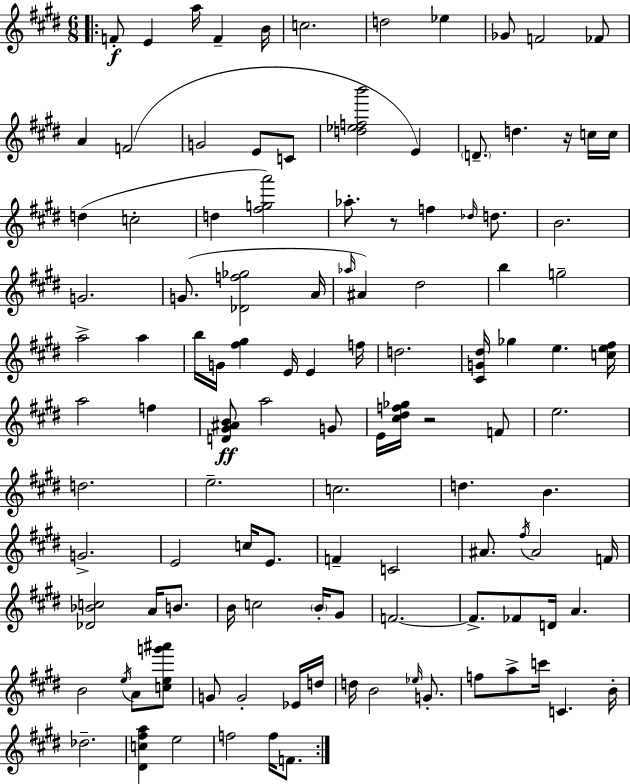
X:1
T:
M:6/8
L:1/8
K:E
|: !f!.=F E2 a/2 !tenuto!=F2 B/2 | =c6 | =d4 _e2 | _G =F4 _F |
A2 (=F4 | =G4 E =C | [=d_e=fb']4 =E2) | !tenuto!=D3/2 =d3 z/2 =c/2 =c/2 |
(=d2 .=c4 | =d2 [f=ga']4) | ._a3/2 z =f2 {_d/2} =d3/2 | B6 |
=G6 | (=G3/2 [_D=f_g]4 A/2 | {_a/2} ^A2) d4 | b2 !tenuto!=g4 |
!accent!a4 a2 | b/2 =G/2 [f^g]2 E/2 E2 =f/2 | =d6 | [C=Gd]/2 _g2 e3 [=cef]/2 |
a4 =f2 | !ff![=DG^AB] =a4 =G | E/2 [cd=f_g]/2 z4 =F | e6 |
=d6 | !tenuto!e6 | =c6 | =d3 B3 |
!accent!=G6 | E4 =c/2 E3/2 | !tenuto!=F2 =C4 | ^A3/2 {/f/2} ^A4 =F/2 |
[_D_B=c]4 A/2 =B3/2 | B/2 =c4 .B/2 G | =F6- | !accent!=F3/2 _F =D/2 A3 |
B4 {/e/2} A [=ce=g'^a'] | =G .=G4 _E/2 =d/2 | =d/2 B4 {_e/2} .=G3/2 | =f !accent!a =c'/2 =C3 .B/2 |
!tenuto!_d6 | [D=cfa]2 e4 | =f4 =f/2 =F3/2 :|